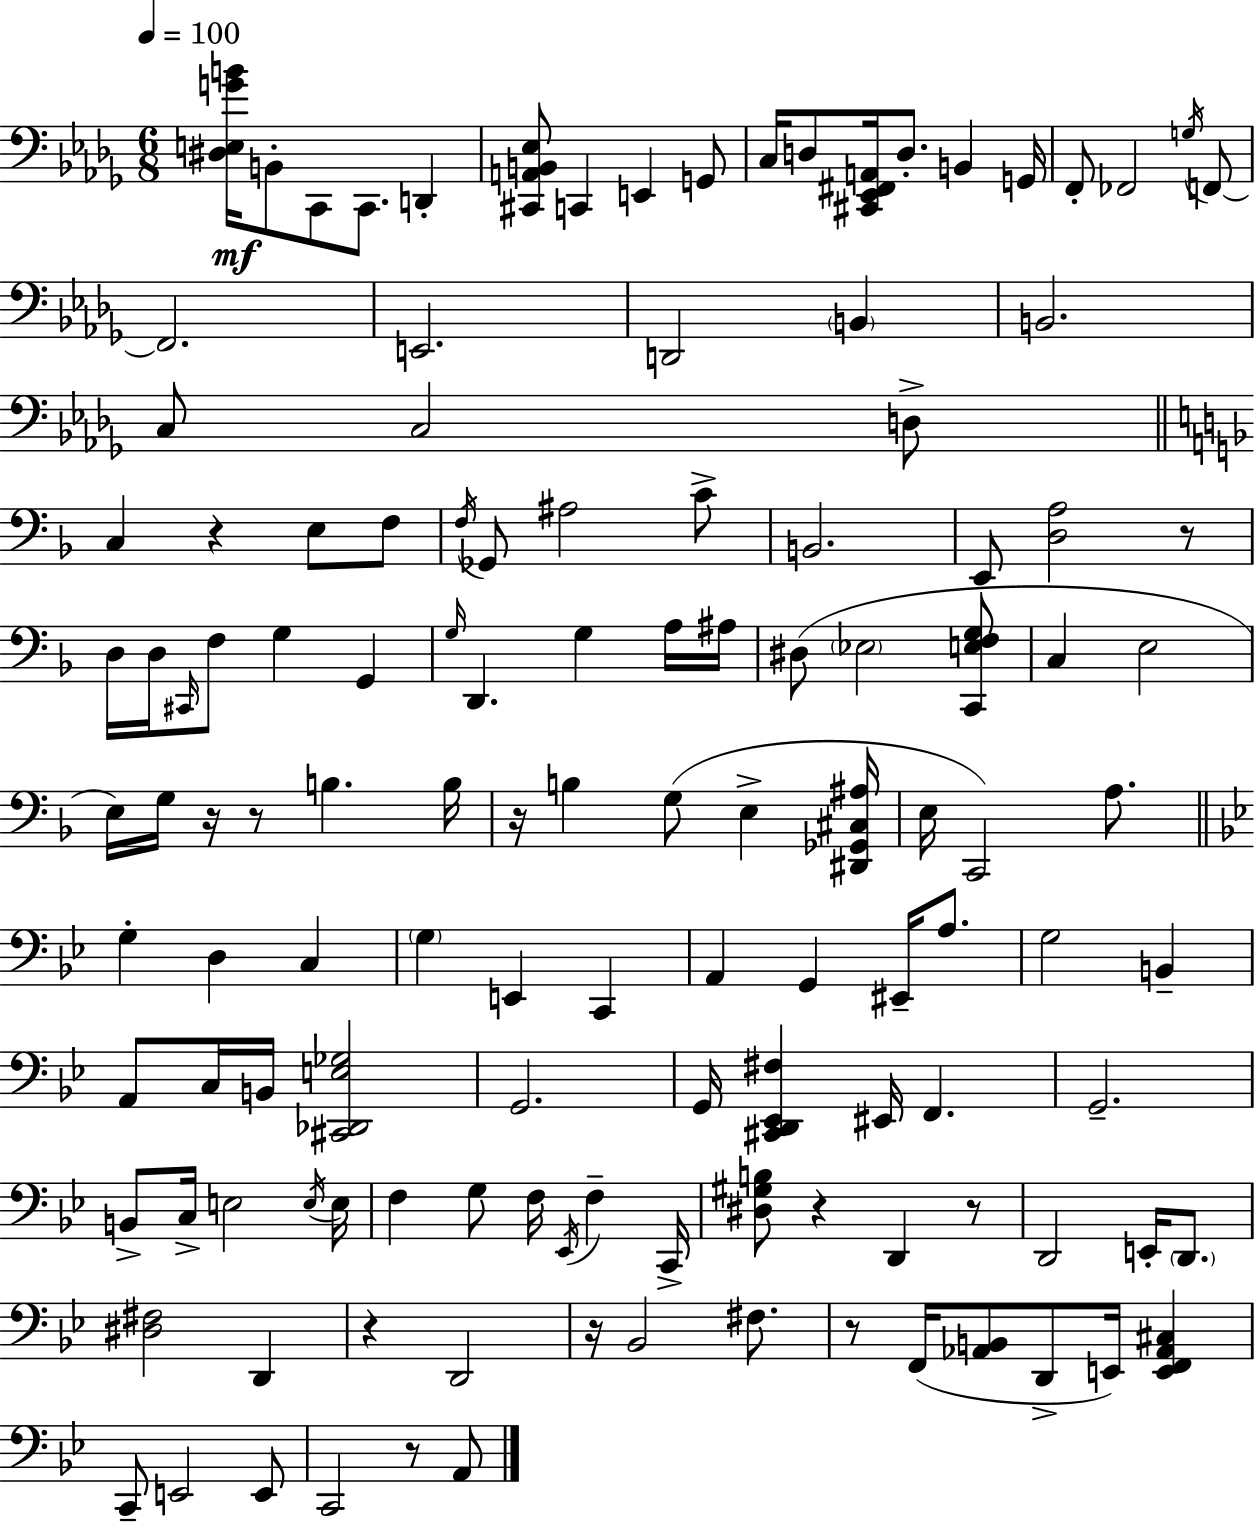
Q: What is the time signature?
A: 6/8